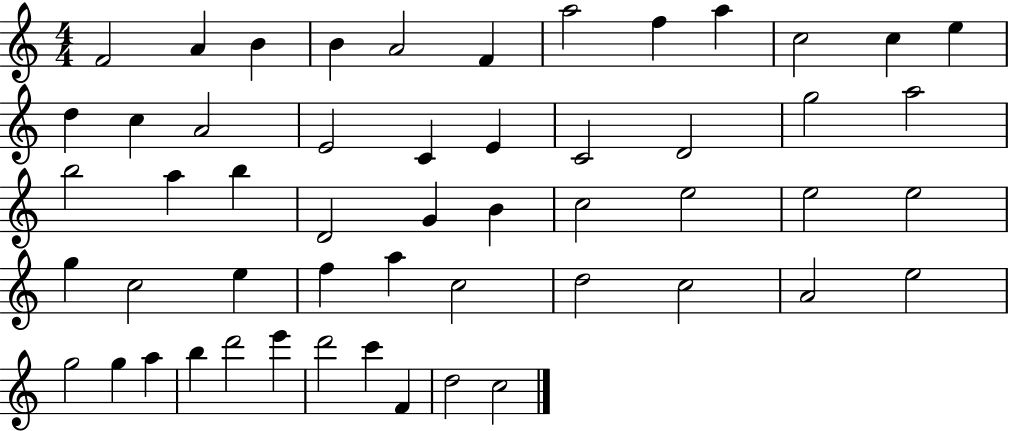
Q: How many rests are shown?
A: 0